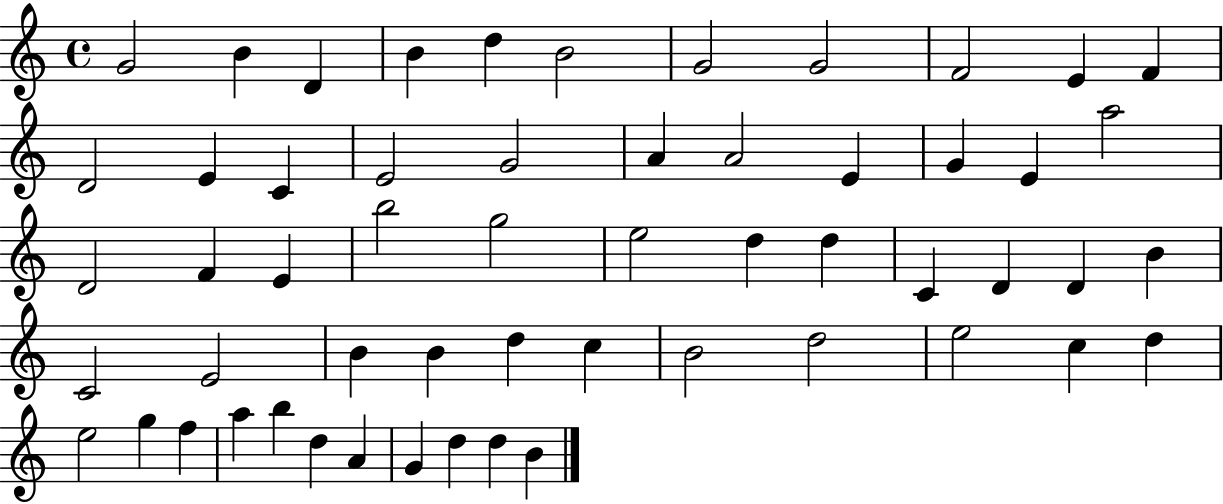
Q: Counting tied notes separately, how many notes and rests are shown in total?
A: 56